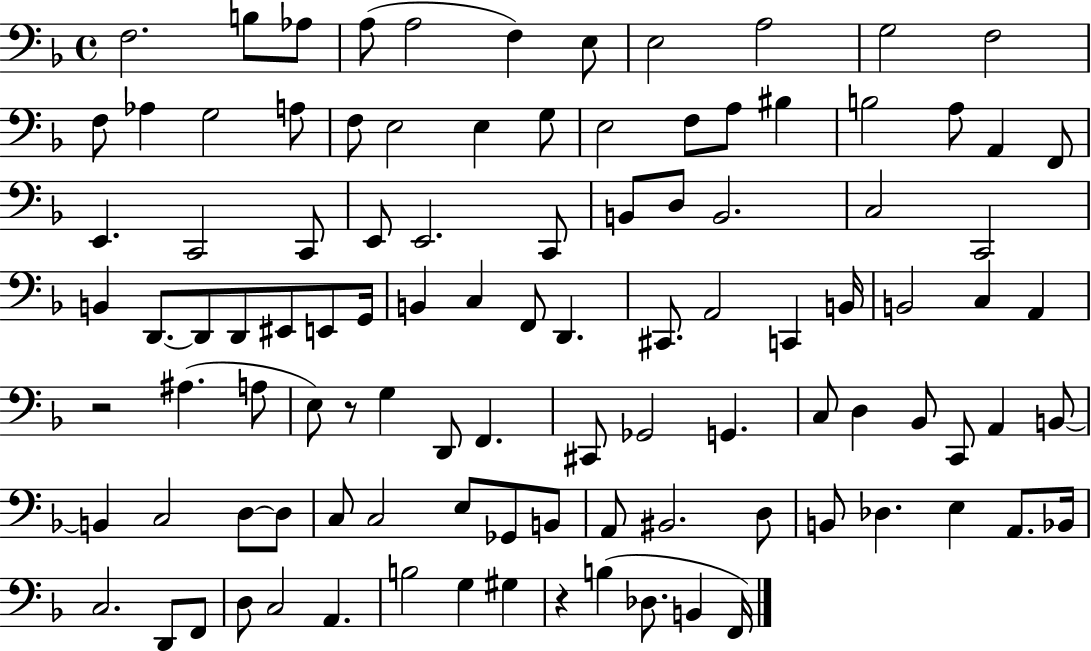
F3/h. B3/e Ab3/e A3/e A3/h F3/q E3/e E3/h A3/h G3/h F3/h F3/e Ab3/q G3/h A3/e F3/e E3/h E3/q G3/e E3/h F3/e A3/e B#3/q B3/h A3/e A2/q F2/e E2/q. C2/h C2/e E2/e E2/h. C2/e B2/e D3/e B2/h. C3/h C2/h B2/q D2/e. D2/e D2/e E#2/e E2/e G2/s B2/q C3/q F2/e D2/q. C#2/e. A2/h C2/q B2/s B2/h C3/q A2/q R/h A#3/q. A3/e E3/e R/e G3/q D2/e F2/q. C#2/e Gb2/h G2/q. C3/e D3/q Bb2/e C2/e A2/q B2/e B2/q C3/h D3/e D3/e C3/e C3/h E3/e Gb2/e B2/e A2/e B#2/h. D3/e B2/e Db3/q. E3/q A2/e. Bb2/s C3/h. D2/e F2/e D3/e C3/h A2/q. B3/h G3/q G#3/q R/q B3/q Db3/e. B2/q F2/s